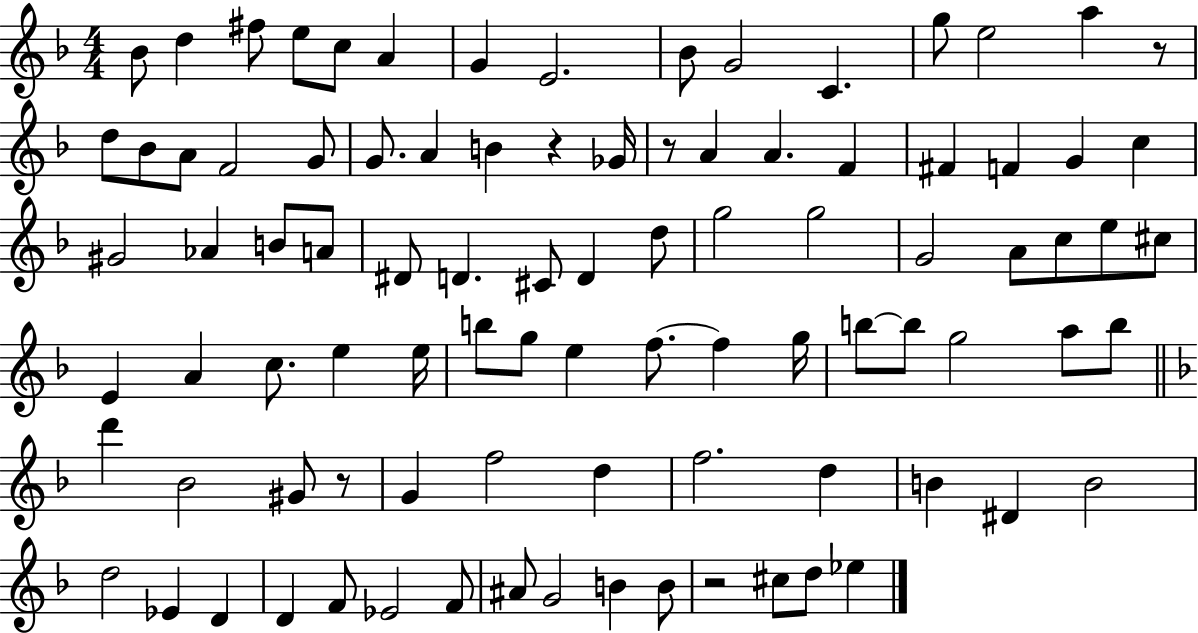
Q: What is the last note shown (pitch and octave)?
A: Eb5